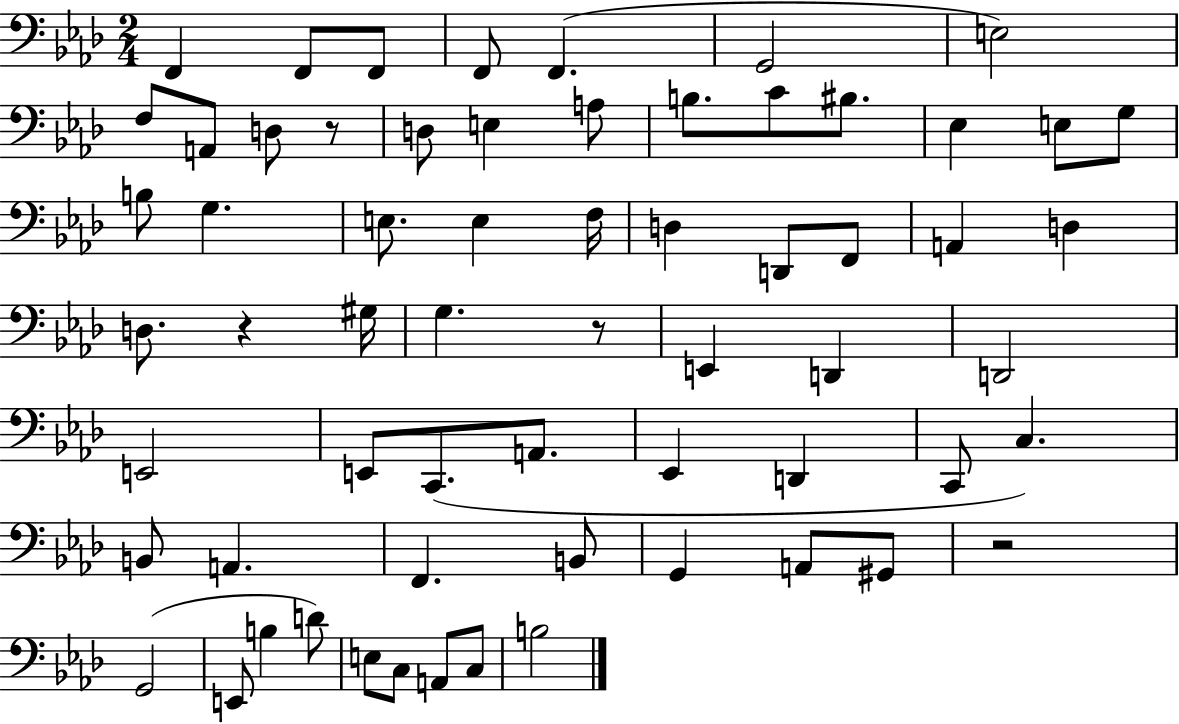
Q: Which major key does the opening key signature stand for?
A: Ab major